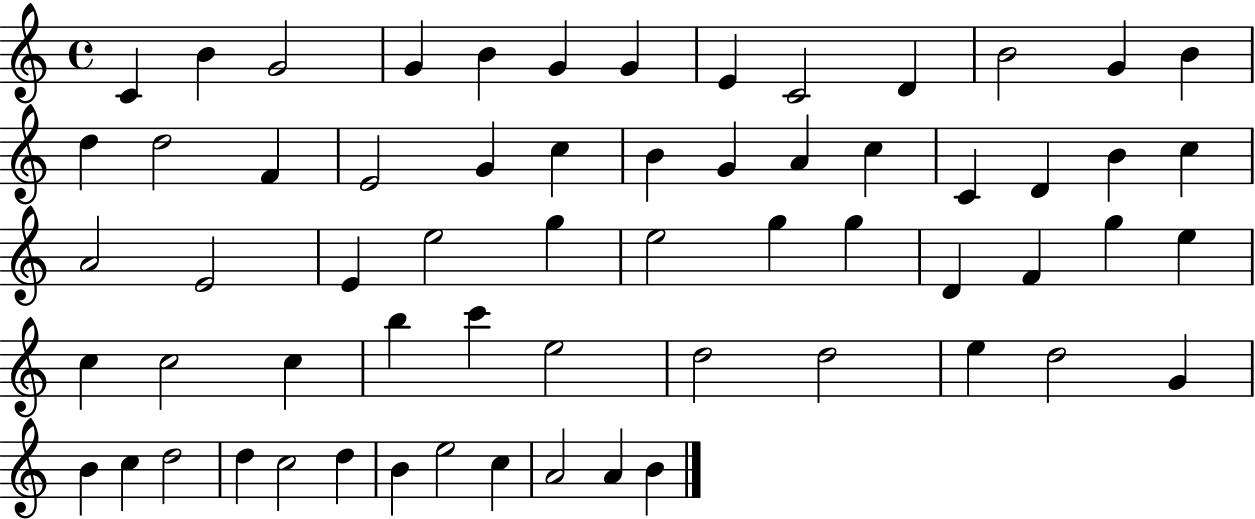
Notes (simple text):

C4/q B4/q G4/h G4/q B4/q G4/q G4/q E4/q C4/h D4/q B4/h G4/q B4/q D5/q D5/h F4/q E4/h G4/q C5/q B4/q G4/q A4/q C5/q C4/q D4/q B4/q C5/q A4/h E4/h E4/q E5/h G5/q E5/h G5/q G5/q D4/q F4/q G5/q E5/q C5/q C5/h C5/q B5/q C6/q E5/h D5/h D5/h E5/q D5/h G4/q B4/q C5/q D5/h D5/q C5/h D5/q B4/q E5/h C5/q A4/h A4/q B4/q